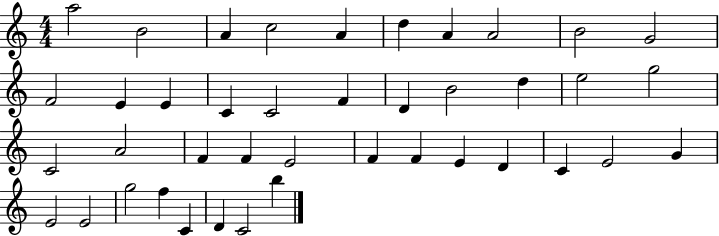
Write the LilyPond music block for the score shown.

{
  \clef treble
  \numericTimeSignature
  \time 4/4
  \key c \major
  a''2 b'2 | a'4 c''2 a'4 | d''4 a'4 a'2 | b'2 g'2 | \break f'2 e'4 e'4 | c'4 c'2 f'4 | d'4 b'2 d''4 | e''2 g''2 | \break c'2 a'2 | f'4 f'4 e'2 | f'4 f'4 e'4 d'4 | c'4 e'2 g'4 | \break e'2 e'2 | g''2 f''4 c'4 | d'4 c'2 b''4 | \bar "|."
}